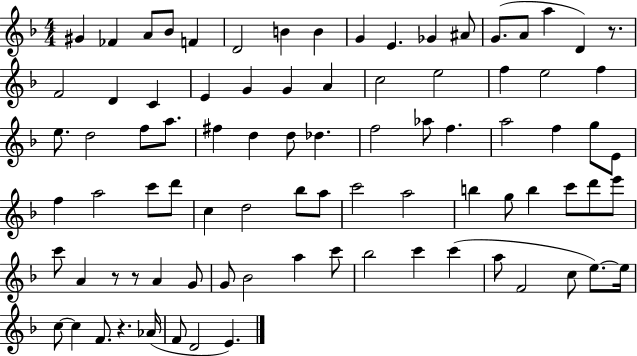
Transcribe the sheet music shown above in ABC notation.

X:1
T:
M:4/4
L:1/8
K:F
^G2 _F2 A B =F2 | D4 =B2 =B2 | G2 E3 _G2 ^A | (G3/2 A a2 D2) z3/2 |
F4 D2 C2 | E2 G2 G2 A2 | c4 e4 | f2 e4 f2 |
e3/2 d4 f a3/2 | ^f2 d2 d _d3 | f4 _a f3 | a4 f2 g E |
f2 a4 c' d' | c2 d4 b a | c'4 a4 | =b2 g =b2 c' d' e' |
c' A2 z z A2 G | G B4 a2 c' | b4 c'2 (c'2 | a F4 c e3/2-) e/2 |
c- c2 F3/2 z3 (_A/2 | F D4 E3) |]